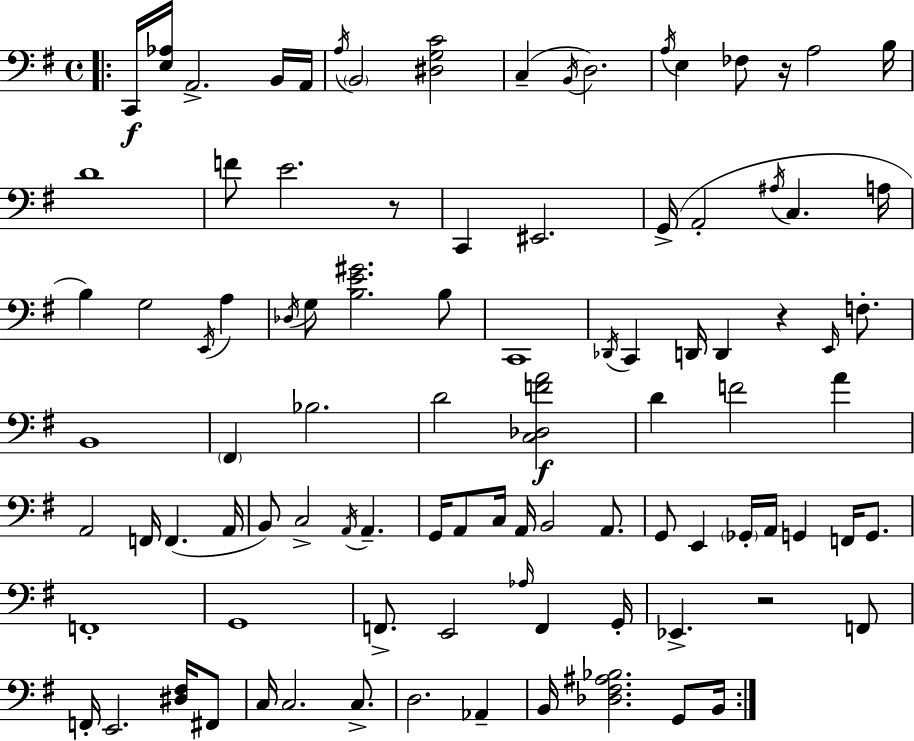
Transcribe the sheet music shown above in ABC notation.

X:1
T:
M:C
L:1/8
K:G clef=bass
|: !f!C,,/2 [E,_A,]/2 !accent!=A,,6 B,,/2 =A,,/2 | {/A,/2} B,,4 [^D,G,C]4 | (!tenuto!C,2 {/B,,/2} D,6) | {/A,/2} E,2 _F, z/2 A,4 B,/2 |
D8 | =F E6 z | C,,2 ^E,,6 | (!accent!G,,/2 .A,,4 {/^A,/2} C,3 =A,/2 |
B,2) G,4 {/E,,/2} A,2 | {/_D,/2} G, [B,E^G]6 B, | C,,8 | {/_D,,/2} C,,2 =D,,/2 =D,,2 z2 {E,,/2} .=F,3/2 |
B,,8 | F,,2 _B,6 | D4 !f![C,_D,=FA]4 | D2 =F4 A2 |
A,,4 =F,,/2 (=F,,3 A,,/2 | B,,) !accent!C,4 {/A,,/2} !tenuto!A,,3 | G,,/2 A,, C,/2 A,,/2 B,,4 A,,3/2 | G,, E,,2 ._G,,/2 A,,/2 =G,,2 =F,,/2 =G,,3/2 |
.=F,,8 | G,,8 | !accent!=F,,3/2 E,,4 {_A,/2} =F,,2 .G,,/2 | !accent!_E,,3 z4 =F,, |
.=F,,/2 E,,6 [^D,^F,]/2 ^F,, | C,/2 C,6 !accent!C,3/2 | D,6 !tenuto!_A,,2 | B,,/2 [_D,F,^A,_B,]6 G,, =B,,/2 :|